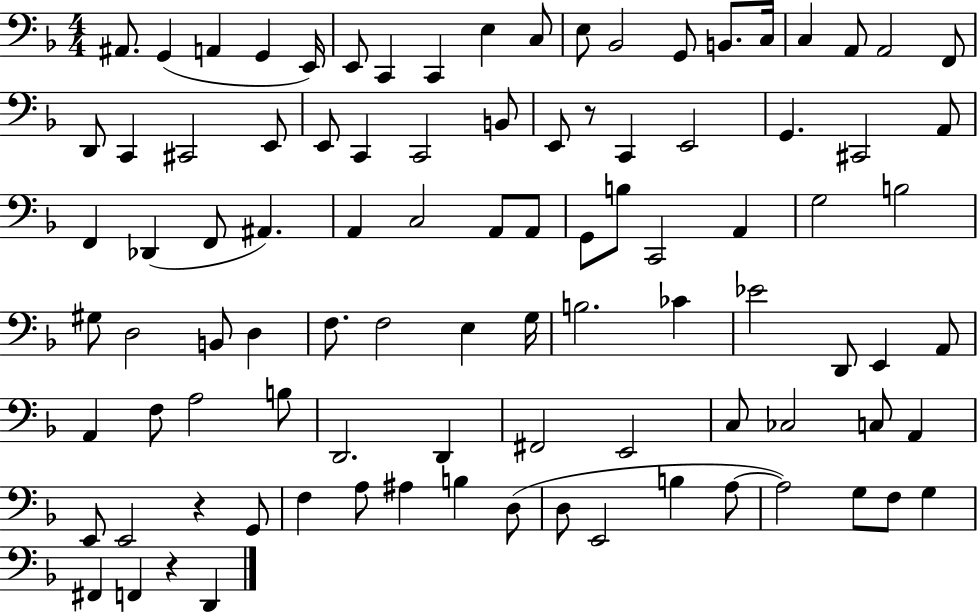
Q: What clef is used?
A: bass